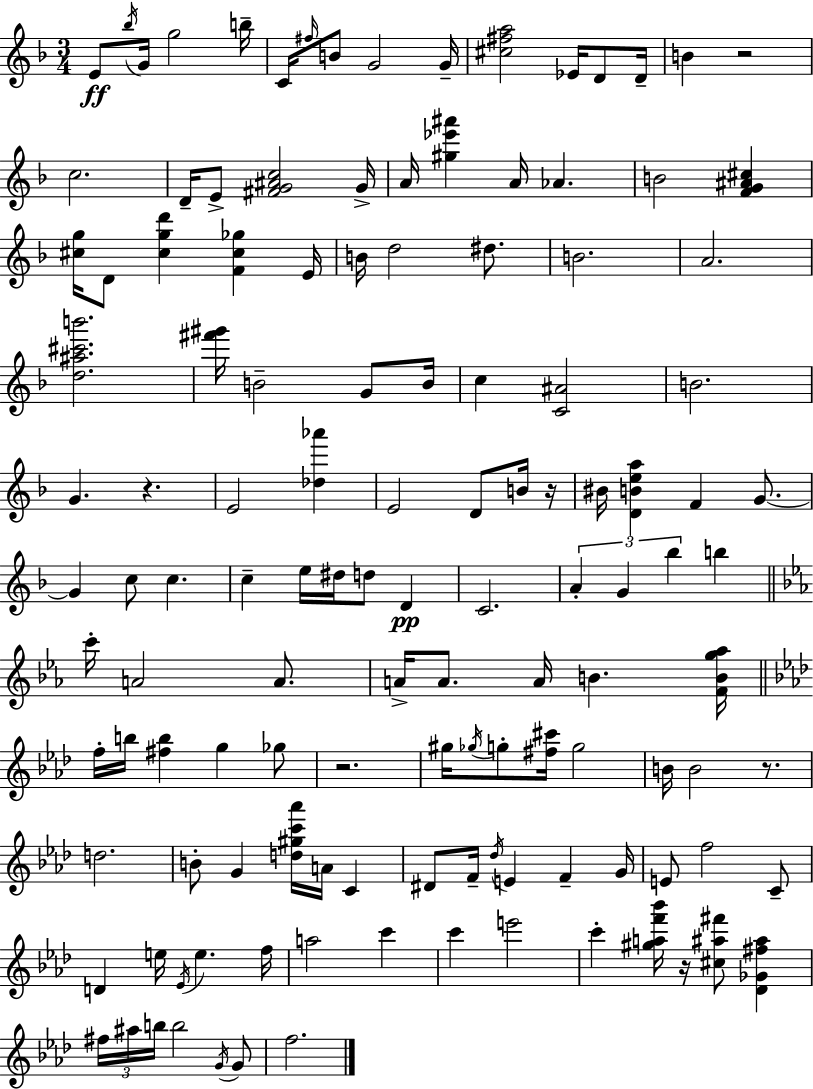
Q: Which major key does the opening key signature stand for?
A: F major